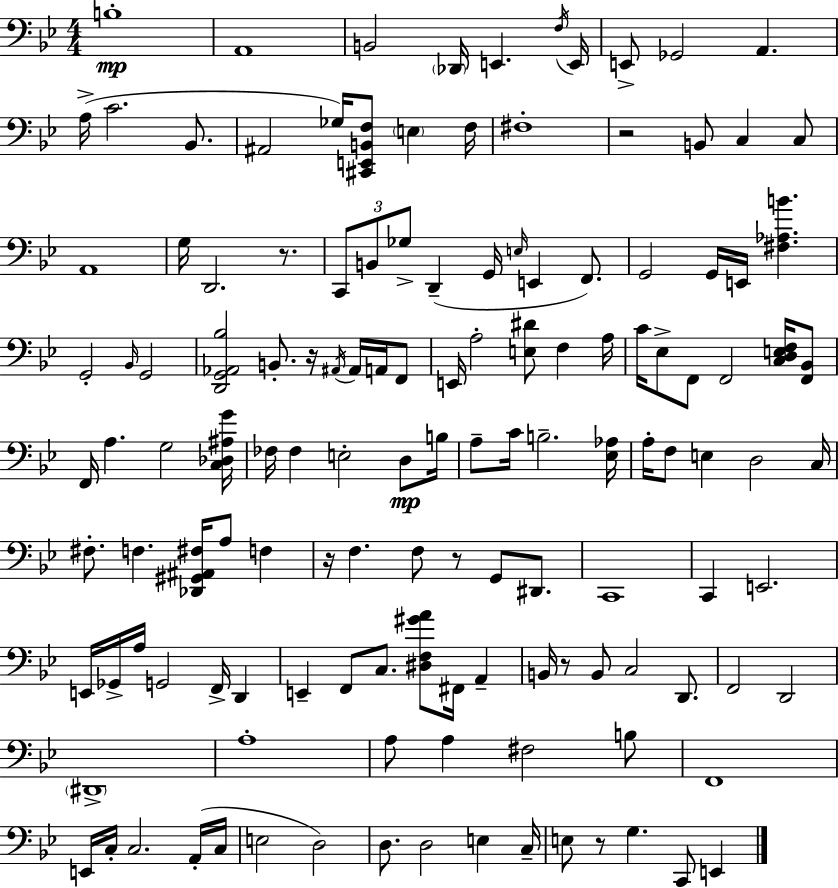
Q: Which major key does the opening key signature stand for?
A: Bb major